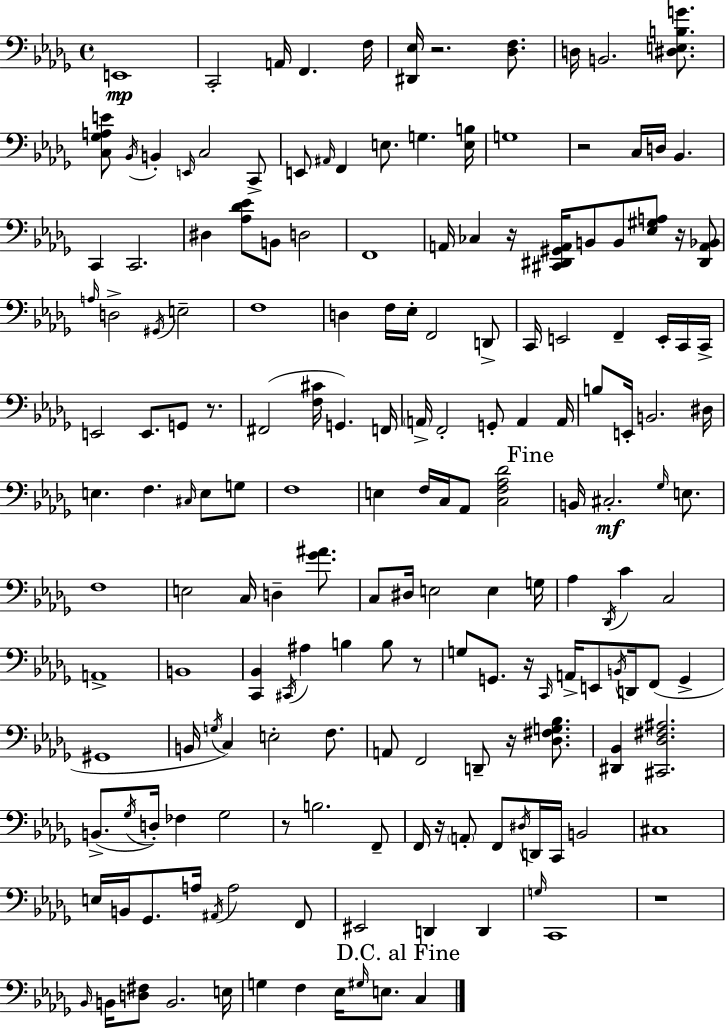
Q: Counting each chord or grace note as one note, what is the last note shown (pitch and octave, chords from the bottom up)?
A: C3